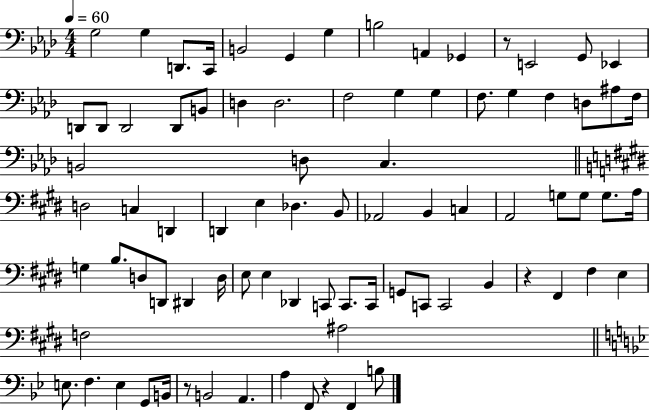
G3/h G3/q D2/e. C2/s B2/h G2/q G3/q B3/h A2/q Gb2/q R/e E2/h G2/e Eb2/q D2/e D2/e D2/h D2/e B2/e D3/q D3/h. F3/h G3/q G3/q F3/e. G3/q F3/q D3/e A#3/e F3/s B2/h D3/e C3/q. D3/h C3/q D2/q D2/q E3/q Db3/q. B2/e Ab2/h B2/q C3/q A2/h G3/e G3/e G3/e. A3/s G3/q B3/e. D3/e D2/e D#2/q D3/s E3/e E3/q Db2/q C2/e C2/e. C2/s G2/e C2/e C2/h B2/q R/q F#2/q F#3/q E3/q F3/h A#3/h E3/e. F3/q. E3/q G2/e B2/s R/e B2/h A2/q. A3/q F2/e R/q F2/q B3/e